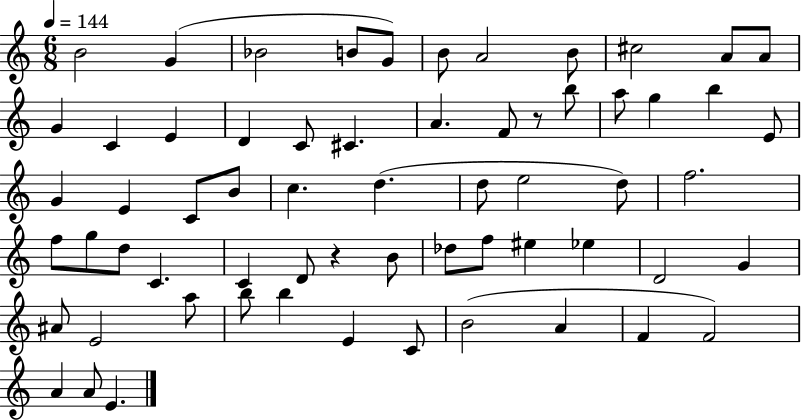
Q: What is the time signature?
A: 6/8